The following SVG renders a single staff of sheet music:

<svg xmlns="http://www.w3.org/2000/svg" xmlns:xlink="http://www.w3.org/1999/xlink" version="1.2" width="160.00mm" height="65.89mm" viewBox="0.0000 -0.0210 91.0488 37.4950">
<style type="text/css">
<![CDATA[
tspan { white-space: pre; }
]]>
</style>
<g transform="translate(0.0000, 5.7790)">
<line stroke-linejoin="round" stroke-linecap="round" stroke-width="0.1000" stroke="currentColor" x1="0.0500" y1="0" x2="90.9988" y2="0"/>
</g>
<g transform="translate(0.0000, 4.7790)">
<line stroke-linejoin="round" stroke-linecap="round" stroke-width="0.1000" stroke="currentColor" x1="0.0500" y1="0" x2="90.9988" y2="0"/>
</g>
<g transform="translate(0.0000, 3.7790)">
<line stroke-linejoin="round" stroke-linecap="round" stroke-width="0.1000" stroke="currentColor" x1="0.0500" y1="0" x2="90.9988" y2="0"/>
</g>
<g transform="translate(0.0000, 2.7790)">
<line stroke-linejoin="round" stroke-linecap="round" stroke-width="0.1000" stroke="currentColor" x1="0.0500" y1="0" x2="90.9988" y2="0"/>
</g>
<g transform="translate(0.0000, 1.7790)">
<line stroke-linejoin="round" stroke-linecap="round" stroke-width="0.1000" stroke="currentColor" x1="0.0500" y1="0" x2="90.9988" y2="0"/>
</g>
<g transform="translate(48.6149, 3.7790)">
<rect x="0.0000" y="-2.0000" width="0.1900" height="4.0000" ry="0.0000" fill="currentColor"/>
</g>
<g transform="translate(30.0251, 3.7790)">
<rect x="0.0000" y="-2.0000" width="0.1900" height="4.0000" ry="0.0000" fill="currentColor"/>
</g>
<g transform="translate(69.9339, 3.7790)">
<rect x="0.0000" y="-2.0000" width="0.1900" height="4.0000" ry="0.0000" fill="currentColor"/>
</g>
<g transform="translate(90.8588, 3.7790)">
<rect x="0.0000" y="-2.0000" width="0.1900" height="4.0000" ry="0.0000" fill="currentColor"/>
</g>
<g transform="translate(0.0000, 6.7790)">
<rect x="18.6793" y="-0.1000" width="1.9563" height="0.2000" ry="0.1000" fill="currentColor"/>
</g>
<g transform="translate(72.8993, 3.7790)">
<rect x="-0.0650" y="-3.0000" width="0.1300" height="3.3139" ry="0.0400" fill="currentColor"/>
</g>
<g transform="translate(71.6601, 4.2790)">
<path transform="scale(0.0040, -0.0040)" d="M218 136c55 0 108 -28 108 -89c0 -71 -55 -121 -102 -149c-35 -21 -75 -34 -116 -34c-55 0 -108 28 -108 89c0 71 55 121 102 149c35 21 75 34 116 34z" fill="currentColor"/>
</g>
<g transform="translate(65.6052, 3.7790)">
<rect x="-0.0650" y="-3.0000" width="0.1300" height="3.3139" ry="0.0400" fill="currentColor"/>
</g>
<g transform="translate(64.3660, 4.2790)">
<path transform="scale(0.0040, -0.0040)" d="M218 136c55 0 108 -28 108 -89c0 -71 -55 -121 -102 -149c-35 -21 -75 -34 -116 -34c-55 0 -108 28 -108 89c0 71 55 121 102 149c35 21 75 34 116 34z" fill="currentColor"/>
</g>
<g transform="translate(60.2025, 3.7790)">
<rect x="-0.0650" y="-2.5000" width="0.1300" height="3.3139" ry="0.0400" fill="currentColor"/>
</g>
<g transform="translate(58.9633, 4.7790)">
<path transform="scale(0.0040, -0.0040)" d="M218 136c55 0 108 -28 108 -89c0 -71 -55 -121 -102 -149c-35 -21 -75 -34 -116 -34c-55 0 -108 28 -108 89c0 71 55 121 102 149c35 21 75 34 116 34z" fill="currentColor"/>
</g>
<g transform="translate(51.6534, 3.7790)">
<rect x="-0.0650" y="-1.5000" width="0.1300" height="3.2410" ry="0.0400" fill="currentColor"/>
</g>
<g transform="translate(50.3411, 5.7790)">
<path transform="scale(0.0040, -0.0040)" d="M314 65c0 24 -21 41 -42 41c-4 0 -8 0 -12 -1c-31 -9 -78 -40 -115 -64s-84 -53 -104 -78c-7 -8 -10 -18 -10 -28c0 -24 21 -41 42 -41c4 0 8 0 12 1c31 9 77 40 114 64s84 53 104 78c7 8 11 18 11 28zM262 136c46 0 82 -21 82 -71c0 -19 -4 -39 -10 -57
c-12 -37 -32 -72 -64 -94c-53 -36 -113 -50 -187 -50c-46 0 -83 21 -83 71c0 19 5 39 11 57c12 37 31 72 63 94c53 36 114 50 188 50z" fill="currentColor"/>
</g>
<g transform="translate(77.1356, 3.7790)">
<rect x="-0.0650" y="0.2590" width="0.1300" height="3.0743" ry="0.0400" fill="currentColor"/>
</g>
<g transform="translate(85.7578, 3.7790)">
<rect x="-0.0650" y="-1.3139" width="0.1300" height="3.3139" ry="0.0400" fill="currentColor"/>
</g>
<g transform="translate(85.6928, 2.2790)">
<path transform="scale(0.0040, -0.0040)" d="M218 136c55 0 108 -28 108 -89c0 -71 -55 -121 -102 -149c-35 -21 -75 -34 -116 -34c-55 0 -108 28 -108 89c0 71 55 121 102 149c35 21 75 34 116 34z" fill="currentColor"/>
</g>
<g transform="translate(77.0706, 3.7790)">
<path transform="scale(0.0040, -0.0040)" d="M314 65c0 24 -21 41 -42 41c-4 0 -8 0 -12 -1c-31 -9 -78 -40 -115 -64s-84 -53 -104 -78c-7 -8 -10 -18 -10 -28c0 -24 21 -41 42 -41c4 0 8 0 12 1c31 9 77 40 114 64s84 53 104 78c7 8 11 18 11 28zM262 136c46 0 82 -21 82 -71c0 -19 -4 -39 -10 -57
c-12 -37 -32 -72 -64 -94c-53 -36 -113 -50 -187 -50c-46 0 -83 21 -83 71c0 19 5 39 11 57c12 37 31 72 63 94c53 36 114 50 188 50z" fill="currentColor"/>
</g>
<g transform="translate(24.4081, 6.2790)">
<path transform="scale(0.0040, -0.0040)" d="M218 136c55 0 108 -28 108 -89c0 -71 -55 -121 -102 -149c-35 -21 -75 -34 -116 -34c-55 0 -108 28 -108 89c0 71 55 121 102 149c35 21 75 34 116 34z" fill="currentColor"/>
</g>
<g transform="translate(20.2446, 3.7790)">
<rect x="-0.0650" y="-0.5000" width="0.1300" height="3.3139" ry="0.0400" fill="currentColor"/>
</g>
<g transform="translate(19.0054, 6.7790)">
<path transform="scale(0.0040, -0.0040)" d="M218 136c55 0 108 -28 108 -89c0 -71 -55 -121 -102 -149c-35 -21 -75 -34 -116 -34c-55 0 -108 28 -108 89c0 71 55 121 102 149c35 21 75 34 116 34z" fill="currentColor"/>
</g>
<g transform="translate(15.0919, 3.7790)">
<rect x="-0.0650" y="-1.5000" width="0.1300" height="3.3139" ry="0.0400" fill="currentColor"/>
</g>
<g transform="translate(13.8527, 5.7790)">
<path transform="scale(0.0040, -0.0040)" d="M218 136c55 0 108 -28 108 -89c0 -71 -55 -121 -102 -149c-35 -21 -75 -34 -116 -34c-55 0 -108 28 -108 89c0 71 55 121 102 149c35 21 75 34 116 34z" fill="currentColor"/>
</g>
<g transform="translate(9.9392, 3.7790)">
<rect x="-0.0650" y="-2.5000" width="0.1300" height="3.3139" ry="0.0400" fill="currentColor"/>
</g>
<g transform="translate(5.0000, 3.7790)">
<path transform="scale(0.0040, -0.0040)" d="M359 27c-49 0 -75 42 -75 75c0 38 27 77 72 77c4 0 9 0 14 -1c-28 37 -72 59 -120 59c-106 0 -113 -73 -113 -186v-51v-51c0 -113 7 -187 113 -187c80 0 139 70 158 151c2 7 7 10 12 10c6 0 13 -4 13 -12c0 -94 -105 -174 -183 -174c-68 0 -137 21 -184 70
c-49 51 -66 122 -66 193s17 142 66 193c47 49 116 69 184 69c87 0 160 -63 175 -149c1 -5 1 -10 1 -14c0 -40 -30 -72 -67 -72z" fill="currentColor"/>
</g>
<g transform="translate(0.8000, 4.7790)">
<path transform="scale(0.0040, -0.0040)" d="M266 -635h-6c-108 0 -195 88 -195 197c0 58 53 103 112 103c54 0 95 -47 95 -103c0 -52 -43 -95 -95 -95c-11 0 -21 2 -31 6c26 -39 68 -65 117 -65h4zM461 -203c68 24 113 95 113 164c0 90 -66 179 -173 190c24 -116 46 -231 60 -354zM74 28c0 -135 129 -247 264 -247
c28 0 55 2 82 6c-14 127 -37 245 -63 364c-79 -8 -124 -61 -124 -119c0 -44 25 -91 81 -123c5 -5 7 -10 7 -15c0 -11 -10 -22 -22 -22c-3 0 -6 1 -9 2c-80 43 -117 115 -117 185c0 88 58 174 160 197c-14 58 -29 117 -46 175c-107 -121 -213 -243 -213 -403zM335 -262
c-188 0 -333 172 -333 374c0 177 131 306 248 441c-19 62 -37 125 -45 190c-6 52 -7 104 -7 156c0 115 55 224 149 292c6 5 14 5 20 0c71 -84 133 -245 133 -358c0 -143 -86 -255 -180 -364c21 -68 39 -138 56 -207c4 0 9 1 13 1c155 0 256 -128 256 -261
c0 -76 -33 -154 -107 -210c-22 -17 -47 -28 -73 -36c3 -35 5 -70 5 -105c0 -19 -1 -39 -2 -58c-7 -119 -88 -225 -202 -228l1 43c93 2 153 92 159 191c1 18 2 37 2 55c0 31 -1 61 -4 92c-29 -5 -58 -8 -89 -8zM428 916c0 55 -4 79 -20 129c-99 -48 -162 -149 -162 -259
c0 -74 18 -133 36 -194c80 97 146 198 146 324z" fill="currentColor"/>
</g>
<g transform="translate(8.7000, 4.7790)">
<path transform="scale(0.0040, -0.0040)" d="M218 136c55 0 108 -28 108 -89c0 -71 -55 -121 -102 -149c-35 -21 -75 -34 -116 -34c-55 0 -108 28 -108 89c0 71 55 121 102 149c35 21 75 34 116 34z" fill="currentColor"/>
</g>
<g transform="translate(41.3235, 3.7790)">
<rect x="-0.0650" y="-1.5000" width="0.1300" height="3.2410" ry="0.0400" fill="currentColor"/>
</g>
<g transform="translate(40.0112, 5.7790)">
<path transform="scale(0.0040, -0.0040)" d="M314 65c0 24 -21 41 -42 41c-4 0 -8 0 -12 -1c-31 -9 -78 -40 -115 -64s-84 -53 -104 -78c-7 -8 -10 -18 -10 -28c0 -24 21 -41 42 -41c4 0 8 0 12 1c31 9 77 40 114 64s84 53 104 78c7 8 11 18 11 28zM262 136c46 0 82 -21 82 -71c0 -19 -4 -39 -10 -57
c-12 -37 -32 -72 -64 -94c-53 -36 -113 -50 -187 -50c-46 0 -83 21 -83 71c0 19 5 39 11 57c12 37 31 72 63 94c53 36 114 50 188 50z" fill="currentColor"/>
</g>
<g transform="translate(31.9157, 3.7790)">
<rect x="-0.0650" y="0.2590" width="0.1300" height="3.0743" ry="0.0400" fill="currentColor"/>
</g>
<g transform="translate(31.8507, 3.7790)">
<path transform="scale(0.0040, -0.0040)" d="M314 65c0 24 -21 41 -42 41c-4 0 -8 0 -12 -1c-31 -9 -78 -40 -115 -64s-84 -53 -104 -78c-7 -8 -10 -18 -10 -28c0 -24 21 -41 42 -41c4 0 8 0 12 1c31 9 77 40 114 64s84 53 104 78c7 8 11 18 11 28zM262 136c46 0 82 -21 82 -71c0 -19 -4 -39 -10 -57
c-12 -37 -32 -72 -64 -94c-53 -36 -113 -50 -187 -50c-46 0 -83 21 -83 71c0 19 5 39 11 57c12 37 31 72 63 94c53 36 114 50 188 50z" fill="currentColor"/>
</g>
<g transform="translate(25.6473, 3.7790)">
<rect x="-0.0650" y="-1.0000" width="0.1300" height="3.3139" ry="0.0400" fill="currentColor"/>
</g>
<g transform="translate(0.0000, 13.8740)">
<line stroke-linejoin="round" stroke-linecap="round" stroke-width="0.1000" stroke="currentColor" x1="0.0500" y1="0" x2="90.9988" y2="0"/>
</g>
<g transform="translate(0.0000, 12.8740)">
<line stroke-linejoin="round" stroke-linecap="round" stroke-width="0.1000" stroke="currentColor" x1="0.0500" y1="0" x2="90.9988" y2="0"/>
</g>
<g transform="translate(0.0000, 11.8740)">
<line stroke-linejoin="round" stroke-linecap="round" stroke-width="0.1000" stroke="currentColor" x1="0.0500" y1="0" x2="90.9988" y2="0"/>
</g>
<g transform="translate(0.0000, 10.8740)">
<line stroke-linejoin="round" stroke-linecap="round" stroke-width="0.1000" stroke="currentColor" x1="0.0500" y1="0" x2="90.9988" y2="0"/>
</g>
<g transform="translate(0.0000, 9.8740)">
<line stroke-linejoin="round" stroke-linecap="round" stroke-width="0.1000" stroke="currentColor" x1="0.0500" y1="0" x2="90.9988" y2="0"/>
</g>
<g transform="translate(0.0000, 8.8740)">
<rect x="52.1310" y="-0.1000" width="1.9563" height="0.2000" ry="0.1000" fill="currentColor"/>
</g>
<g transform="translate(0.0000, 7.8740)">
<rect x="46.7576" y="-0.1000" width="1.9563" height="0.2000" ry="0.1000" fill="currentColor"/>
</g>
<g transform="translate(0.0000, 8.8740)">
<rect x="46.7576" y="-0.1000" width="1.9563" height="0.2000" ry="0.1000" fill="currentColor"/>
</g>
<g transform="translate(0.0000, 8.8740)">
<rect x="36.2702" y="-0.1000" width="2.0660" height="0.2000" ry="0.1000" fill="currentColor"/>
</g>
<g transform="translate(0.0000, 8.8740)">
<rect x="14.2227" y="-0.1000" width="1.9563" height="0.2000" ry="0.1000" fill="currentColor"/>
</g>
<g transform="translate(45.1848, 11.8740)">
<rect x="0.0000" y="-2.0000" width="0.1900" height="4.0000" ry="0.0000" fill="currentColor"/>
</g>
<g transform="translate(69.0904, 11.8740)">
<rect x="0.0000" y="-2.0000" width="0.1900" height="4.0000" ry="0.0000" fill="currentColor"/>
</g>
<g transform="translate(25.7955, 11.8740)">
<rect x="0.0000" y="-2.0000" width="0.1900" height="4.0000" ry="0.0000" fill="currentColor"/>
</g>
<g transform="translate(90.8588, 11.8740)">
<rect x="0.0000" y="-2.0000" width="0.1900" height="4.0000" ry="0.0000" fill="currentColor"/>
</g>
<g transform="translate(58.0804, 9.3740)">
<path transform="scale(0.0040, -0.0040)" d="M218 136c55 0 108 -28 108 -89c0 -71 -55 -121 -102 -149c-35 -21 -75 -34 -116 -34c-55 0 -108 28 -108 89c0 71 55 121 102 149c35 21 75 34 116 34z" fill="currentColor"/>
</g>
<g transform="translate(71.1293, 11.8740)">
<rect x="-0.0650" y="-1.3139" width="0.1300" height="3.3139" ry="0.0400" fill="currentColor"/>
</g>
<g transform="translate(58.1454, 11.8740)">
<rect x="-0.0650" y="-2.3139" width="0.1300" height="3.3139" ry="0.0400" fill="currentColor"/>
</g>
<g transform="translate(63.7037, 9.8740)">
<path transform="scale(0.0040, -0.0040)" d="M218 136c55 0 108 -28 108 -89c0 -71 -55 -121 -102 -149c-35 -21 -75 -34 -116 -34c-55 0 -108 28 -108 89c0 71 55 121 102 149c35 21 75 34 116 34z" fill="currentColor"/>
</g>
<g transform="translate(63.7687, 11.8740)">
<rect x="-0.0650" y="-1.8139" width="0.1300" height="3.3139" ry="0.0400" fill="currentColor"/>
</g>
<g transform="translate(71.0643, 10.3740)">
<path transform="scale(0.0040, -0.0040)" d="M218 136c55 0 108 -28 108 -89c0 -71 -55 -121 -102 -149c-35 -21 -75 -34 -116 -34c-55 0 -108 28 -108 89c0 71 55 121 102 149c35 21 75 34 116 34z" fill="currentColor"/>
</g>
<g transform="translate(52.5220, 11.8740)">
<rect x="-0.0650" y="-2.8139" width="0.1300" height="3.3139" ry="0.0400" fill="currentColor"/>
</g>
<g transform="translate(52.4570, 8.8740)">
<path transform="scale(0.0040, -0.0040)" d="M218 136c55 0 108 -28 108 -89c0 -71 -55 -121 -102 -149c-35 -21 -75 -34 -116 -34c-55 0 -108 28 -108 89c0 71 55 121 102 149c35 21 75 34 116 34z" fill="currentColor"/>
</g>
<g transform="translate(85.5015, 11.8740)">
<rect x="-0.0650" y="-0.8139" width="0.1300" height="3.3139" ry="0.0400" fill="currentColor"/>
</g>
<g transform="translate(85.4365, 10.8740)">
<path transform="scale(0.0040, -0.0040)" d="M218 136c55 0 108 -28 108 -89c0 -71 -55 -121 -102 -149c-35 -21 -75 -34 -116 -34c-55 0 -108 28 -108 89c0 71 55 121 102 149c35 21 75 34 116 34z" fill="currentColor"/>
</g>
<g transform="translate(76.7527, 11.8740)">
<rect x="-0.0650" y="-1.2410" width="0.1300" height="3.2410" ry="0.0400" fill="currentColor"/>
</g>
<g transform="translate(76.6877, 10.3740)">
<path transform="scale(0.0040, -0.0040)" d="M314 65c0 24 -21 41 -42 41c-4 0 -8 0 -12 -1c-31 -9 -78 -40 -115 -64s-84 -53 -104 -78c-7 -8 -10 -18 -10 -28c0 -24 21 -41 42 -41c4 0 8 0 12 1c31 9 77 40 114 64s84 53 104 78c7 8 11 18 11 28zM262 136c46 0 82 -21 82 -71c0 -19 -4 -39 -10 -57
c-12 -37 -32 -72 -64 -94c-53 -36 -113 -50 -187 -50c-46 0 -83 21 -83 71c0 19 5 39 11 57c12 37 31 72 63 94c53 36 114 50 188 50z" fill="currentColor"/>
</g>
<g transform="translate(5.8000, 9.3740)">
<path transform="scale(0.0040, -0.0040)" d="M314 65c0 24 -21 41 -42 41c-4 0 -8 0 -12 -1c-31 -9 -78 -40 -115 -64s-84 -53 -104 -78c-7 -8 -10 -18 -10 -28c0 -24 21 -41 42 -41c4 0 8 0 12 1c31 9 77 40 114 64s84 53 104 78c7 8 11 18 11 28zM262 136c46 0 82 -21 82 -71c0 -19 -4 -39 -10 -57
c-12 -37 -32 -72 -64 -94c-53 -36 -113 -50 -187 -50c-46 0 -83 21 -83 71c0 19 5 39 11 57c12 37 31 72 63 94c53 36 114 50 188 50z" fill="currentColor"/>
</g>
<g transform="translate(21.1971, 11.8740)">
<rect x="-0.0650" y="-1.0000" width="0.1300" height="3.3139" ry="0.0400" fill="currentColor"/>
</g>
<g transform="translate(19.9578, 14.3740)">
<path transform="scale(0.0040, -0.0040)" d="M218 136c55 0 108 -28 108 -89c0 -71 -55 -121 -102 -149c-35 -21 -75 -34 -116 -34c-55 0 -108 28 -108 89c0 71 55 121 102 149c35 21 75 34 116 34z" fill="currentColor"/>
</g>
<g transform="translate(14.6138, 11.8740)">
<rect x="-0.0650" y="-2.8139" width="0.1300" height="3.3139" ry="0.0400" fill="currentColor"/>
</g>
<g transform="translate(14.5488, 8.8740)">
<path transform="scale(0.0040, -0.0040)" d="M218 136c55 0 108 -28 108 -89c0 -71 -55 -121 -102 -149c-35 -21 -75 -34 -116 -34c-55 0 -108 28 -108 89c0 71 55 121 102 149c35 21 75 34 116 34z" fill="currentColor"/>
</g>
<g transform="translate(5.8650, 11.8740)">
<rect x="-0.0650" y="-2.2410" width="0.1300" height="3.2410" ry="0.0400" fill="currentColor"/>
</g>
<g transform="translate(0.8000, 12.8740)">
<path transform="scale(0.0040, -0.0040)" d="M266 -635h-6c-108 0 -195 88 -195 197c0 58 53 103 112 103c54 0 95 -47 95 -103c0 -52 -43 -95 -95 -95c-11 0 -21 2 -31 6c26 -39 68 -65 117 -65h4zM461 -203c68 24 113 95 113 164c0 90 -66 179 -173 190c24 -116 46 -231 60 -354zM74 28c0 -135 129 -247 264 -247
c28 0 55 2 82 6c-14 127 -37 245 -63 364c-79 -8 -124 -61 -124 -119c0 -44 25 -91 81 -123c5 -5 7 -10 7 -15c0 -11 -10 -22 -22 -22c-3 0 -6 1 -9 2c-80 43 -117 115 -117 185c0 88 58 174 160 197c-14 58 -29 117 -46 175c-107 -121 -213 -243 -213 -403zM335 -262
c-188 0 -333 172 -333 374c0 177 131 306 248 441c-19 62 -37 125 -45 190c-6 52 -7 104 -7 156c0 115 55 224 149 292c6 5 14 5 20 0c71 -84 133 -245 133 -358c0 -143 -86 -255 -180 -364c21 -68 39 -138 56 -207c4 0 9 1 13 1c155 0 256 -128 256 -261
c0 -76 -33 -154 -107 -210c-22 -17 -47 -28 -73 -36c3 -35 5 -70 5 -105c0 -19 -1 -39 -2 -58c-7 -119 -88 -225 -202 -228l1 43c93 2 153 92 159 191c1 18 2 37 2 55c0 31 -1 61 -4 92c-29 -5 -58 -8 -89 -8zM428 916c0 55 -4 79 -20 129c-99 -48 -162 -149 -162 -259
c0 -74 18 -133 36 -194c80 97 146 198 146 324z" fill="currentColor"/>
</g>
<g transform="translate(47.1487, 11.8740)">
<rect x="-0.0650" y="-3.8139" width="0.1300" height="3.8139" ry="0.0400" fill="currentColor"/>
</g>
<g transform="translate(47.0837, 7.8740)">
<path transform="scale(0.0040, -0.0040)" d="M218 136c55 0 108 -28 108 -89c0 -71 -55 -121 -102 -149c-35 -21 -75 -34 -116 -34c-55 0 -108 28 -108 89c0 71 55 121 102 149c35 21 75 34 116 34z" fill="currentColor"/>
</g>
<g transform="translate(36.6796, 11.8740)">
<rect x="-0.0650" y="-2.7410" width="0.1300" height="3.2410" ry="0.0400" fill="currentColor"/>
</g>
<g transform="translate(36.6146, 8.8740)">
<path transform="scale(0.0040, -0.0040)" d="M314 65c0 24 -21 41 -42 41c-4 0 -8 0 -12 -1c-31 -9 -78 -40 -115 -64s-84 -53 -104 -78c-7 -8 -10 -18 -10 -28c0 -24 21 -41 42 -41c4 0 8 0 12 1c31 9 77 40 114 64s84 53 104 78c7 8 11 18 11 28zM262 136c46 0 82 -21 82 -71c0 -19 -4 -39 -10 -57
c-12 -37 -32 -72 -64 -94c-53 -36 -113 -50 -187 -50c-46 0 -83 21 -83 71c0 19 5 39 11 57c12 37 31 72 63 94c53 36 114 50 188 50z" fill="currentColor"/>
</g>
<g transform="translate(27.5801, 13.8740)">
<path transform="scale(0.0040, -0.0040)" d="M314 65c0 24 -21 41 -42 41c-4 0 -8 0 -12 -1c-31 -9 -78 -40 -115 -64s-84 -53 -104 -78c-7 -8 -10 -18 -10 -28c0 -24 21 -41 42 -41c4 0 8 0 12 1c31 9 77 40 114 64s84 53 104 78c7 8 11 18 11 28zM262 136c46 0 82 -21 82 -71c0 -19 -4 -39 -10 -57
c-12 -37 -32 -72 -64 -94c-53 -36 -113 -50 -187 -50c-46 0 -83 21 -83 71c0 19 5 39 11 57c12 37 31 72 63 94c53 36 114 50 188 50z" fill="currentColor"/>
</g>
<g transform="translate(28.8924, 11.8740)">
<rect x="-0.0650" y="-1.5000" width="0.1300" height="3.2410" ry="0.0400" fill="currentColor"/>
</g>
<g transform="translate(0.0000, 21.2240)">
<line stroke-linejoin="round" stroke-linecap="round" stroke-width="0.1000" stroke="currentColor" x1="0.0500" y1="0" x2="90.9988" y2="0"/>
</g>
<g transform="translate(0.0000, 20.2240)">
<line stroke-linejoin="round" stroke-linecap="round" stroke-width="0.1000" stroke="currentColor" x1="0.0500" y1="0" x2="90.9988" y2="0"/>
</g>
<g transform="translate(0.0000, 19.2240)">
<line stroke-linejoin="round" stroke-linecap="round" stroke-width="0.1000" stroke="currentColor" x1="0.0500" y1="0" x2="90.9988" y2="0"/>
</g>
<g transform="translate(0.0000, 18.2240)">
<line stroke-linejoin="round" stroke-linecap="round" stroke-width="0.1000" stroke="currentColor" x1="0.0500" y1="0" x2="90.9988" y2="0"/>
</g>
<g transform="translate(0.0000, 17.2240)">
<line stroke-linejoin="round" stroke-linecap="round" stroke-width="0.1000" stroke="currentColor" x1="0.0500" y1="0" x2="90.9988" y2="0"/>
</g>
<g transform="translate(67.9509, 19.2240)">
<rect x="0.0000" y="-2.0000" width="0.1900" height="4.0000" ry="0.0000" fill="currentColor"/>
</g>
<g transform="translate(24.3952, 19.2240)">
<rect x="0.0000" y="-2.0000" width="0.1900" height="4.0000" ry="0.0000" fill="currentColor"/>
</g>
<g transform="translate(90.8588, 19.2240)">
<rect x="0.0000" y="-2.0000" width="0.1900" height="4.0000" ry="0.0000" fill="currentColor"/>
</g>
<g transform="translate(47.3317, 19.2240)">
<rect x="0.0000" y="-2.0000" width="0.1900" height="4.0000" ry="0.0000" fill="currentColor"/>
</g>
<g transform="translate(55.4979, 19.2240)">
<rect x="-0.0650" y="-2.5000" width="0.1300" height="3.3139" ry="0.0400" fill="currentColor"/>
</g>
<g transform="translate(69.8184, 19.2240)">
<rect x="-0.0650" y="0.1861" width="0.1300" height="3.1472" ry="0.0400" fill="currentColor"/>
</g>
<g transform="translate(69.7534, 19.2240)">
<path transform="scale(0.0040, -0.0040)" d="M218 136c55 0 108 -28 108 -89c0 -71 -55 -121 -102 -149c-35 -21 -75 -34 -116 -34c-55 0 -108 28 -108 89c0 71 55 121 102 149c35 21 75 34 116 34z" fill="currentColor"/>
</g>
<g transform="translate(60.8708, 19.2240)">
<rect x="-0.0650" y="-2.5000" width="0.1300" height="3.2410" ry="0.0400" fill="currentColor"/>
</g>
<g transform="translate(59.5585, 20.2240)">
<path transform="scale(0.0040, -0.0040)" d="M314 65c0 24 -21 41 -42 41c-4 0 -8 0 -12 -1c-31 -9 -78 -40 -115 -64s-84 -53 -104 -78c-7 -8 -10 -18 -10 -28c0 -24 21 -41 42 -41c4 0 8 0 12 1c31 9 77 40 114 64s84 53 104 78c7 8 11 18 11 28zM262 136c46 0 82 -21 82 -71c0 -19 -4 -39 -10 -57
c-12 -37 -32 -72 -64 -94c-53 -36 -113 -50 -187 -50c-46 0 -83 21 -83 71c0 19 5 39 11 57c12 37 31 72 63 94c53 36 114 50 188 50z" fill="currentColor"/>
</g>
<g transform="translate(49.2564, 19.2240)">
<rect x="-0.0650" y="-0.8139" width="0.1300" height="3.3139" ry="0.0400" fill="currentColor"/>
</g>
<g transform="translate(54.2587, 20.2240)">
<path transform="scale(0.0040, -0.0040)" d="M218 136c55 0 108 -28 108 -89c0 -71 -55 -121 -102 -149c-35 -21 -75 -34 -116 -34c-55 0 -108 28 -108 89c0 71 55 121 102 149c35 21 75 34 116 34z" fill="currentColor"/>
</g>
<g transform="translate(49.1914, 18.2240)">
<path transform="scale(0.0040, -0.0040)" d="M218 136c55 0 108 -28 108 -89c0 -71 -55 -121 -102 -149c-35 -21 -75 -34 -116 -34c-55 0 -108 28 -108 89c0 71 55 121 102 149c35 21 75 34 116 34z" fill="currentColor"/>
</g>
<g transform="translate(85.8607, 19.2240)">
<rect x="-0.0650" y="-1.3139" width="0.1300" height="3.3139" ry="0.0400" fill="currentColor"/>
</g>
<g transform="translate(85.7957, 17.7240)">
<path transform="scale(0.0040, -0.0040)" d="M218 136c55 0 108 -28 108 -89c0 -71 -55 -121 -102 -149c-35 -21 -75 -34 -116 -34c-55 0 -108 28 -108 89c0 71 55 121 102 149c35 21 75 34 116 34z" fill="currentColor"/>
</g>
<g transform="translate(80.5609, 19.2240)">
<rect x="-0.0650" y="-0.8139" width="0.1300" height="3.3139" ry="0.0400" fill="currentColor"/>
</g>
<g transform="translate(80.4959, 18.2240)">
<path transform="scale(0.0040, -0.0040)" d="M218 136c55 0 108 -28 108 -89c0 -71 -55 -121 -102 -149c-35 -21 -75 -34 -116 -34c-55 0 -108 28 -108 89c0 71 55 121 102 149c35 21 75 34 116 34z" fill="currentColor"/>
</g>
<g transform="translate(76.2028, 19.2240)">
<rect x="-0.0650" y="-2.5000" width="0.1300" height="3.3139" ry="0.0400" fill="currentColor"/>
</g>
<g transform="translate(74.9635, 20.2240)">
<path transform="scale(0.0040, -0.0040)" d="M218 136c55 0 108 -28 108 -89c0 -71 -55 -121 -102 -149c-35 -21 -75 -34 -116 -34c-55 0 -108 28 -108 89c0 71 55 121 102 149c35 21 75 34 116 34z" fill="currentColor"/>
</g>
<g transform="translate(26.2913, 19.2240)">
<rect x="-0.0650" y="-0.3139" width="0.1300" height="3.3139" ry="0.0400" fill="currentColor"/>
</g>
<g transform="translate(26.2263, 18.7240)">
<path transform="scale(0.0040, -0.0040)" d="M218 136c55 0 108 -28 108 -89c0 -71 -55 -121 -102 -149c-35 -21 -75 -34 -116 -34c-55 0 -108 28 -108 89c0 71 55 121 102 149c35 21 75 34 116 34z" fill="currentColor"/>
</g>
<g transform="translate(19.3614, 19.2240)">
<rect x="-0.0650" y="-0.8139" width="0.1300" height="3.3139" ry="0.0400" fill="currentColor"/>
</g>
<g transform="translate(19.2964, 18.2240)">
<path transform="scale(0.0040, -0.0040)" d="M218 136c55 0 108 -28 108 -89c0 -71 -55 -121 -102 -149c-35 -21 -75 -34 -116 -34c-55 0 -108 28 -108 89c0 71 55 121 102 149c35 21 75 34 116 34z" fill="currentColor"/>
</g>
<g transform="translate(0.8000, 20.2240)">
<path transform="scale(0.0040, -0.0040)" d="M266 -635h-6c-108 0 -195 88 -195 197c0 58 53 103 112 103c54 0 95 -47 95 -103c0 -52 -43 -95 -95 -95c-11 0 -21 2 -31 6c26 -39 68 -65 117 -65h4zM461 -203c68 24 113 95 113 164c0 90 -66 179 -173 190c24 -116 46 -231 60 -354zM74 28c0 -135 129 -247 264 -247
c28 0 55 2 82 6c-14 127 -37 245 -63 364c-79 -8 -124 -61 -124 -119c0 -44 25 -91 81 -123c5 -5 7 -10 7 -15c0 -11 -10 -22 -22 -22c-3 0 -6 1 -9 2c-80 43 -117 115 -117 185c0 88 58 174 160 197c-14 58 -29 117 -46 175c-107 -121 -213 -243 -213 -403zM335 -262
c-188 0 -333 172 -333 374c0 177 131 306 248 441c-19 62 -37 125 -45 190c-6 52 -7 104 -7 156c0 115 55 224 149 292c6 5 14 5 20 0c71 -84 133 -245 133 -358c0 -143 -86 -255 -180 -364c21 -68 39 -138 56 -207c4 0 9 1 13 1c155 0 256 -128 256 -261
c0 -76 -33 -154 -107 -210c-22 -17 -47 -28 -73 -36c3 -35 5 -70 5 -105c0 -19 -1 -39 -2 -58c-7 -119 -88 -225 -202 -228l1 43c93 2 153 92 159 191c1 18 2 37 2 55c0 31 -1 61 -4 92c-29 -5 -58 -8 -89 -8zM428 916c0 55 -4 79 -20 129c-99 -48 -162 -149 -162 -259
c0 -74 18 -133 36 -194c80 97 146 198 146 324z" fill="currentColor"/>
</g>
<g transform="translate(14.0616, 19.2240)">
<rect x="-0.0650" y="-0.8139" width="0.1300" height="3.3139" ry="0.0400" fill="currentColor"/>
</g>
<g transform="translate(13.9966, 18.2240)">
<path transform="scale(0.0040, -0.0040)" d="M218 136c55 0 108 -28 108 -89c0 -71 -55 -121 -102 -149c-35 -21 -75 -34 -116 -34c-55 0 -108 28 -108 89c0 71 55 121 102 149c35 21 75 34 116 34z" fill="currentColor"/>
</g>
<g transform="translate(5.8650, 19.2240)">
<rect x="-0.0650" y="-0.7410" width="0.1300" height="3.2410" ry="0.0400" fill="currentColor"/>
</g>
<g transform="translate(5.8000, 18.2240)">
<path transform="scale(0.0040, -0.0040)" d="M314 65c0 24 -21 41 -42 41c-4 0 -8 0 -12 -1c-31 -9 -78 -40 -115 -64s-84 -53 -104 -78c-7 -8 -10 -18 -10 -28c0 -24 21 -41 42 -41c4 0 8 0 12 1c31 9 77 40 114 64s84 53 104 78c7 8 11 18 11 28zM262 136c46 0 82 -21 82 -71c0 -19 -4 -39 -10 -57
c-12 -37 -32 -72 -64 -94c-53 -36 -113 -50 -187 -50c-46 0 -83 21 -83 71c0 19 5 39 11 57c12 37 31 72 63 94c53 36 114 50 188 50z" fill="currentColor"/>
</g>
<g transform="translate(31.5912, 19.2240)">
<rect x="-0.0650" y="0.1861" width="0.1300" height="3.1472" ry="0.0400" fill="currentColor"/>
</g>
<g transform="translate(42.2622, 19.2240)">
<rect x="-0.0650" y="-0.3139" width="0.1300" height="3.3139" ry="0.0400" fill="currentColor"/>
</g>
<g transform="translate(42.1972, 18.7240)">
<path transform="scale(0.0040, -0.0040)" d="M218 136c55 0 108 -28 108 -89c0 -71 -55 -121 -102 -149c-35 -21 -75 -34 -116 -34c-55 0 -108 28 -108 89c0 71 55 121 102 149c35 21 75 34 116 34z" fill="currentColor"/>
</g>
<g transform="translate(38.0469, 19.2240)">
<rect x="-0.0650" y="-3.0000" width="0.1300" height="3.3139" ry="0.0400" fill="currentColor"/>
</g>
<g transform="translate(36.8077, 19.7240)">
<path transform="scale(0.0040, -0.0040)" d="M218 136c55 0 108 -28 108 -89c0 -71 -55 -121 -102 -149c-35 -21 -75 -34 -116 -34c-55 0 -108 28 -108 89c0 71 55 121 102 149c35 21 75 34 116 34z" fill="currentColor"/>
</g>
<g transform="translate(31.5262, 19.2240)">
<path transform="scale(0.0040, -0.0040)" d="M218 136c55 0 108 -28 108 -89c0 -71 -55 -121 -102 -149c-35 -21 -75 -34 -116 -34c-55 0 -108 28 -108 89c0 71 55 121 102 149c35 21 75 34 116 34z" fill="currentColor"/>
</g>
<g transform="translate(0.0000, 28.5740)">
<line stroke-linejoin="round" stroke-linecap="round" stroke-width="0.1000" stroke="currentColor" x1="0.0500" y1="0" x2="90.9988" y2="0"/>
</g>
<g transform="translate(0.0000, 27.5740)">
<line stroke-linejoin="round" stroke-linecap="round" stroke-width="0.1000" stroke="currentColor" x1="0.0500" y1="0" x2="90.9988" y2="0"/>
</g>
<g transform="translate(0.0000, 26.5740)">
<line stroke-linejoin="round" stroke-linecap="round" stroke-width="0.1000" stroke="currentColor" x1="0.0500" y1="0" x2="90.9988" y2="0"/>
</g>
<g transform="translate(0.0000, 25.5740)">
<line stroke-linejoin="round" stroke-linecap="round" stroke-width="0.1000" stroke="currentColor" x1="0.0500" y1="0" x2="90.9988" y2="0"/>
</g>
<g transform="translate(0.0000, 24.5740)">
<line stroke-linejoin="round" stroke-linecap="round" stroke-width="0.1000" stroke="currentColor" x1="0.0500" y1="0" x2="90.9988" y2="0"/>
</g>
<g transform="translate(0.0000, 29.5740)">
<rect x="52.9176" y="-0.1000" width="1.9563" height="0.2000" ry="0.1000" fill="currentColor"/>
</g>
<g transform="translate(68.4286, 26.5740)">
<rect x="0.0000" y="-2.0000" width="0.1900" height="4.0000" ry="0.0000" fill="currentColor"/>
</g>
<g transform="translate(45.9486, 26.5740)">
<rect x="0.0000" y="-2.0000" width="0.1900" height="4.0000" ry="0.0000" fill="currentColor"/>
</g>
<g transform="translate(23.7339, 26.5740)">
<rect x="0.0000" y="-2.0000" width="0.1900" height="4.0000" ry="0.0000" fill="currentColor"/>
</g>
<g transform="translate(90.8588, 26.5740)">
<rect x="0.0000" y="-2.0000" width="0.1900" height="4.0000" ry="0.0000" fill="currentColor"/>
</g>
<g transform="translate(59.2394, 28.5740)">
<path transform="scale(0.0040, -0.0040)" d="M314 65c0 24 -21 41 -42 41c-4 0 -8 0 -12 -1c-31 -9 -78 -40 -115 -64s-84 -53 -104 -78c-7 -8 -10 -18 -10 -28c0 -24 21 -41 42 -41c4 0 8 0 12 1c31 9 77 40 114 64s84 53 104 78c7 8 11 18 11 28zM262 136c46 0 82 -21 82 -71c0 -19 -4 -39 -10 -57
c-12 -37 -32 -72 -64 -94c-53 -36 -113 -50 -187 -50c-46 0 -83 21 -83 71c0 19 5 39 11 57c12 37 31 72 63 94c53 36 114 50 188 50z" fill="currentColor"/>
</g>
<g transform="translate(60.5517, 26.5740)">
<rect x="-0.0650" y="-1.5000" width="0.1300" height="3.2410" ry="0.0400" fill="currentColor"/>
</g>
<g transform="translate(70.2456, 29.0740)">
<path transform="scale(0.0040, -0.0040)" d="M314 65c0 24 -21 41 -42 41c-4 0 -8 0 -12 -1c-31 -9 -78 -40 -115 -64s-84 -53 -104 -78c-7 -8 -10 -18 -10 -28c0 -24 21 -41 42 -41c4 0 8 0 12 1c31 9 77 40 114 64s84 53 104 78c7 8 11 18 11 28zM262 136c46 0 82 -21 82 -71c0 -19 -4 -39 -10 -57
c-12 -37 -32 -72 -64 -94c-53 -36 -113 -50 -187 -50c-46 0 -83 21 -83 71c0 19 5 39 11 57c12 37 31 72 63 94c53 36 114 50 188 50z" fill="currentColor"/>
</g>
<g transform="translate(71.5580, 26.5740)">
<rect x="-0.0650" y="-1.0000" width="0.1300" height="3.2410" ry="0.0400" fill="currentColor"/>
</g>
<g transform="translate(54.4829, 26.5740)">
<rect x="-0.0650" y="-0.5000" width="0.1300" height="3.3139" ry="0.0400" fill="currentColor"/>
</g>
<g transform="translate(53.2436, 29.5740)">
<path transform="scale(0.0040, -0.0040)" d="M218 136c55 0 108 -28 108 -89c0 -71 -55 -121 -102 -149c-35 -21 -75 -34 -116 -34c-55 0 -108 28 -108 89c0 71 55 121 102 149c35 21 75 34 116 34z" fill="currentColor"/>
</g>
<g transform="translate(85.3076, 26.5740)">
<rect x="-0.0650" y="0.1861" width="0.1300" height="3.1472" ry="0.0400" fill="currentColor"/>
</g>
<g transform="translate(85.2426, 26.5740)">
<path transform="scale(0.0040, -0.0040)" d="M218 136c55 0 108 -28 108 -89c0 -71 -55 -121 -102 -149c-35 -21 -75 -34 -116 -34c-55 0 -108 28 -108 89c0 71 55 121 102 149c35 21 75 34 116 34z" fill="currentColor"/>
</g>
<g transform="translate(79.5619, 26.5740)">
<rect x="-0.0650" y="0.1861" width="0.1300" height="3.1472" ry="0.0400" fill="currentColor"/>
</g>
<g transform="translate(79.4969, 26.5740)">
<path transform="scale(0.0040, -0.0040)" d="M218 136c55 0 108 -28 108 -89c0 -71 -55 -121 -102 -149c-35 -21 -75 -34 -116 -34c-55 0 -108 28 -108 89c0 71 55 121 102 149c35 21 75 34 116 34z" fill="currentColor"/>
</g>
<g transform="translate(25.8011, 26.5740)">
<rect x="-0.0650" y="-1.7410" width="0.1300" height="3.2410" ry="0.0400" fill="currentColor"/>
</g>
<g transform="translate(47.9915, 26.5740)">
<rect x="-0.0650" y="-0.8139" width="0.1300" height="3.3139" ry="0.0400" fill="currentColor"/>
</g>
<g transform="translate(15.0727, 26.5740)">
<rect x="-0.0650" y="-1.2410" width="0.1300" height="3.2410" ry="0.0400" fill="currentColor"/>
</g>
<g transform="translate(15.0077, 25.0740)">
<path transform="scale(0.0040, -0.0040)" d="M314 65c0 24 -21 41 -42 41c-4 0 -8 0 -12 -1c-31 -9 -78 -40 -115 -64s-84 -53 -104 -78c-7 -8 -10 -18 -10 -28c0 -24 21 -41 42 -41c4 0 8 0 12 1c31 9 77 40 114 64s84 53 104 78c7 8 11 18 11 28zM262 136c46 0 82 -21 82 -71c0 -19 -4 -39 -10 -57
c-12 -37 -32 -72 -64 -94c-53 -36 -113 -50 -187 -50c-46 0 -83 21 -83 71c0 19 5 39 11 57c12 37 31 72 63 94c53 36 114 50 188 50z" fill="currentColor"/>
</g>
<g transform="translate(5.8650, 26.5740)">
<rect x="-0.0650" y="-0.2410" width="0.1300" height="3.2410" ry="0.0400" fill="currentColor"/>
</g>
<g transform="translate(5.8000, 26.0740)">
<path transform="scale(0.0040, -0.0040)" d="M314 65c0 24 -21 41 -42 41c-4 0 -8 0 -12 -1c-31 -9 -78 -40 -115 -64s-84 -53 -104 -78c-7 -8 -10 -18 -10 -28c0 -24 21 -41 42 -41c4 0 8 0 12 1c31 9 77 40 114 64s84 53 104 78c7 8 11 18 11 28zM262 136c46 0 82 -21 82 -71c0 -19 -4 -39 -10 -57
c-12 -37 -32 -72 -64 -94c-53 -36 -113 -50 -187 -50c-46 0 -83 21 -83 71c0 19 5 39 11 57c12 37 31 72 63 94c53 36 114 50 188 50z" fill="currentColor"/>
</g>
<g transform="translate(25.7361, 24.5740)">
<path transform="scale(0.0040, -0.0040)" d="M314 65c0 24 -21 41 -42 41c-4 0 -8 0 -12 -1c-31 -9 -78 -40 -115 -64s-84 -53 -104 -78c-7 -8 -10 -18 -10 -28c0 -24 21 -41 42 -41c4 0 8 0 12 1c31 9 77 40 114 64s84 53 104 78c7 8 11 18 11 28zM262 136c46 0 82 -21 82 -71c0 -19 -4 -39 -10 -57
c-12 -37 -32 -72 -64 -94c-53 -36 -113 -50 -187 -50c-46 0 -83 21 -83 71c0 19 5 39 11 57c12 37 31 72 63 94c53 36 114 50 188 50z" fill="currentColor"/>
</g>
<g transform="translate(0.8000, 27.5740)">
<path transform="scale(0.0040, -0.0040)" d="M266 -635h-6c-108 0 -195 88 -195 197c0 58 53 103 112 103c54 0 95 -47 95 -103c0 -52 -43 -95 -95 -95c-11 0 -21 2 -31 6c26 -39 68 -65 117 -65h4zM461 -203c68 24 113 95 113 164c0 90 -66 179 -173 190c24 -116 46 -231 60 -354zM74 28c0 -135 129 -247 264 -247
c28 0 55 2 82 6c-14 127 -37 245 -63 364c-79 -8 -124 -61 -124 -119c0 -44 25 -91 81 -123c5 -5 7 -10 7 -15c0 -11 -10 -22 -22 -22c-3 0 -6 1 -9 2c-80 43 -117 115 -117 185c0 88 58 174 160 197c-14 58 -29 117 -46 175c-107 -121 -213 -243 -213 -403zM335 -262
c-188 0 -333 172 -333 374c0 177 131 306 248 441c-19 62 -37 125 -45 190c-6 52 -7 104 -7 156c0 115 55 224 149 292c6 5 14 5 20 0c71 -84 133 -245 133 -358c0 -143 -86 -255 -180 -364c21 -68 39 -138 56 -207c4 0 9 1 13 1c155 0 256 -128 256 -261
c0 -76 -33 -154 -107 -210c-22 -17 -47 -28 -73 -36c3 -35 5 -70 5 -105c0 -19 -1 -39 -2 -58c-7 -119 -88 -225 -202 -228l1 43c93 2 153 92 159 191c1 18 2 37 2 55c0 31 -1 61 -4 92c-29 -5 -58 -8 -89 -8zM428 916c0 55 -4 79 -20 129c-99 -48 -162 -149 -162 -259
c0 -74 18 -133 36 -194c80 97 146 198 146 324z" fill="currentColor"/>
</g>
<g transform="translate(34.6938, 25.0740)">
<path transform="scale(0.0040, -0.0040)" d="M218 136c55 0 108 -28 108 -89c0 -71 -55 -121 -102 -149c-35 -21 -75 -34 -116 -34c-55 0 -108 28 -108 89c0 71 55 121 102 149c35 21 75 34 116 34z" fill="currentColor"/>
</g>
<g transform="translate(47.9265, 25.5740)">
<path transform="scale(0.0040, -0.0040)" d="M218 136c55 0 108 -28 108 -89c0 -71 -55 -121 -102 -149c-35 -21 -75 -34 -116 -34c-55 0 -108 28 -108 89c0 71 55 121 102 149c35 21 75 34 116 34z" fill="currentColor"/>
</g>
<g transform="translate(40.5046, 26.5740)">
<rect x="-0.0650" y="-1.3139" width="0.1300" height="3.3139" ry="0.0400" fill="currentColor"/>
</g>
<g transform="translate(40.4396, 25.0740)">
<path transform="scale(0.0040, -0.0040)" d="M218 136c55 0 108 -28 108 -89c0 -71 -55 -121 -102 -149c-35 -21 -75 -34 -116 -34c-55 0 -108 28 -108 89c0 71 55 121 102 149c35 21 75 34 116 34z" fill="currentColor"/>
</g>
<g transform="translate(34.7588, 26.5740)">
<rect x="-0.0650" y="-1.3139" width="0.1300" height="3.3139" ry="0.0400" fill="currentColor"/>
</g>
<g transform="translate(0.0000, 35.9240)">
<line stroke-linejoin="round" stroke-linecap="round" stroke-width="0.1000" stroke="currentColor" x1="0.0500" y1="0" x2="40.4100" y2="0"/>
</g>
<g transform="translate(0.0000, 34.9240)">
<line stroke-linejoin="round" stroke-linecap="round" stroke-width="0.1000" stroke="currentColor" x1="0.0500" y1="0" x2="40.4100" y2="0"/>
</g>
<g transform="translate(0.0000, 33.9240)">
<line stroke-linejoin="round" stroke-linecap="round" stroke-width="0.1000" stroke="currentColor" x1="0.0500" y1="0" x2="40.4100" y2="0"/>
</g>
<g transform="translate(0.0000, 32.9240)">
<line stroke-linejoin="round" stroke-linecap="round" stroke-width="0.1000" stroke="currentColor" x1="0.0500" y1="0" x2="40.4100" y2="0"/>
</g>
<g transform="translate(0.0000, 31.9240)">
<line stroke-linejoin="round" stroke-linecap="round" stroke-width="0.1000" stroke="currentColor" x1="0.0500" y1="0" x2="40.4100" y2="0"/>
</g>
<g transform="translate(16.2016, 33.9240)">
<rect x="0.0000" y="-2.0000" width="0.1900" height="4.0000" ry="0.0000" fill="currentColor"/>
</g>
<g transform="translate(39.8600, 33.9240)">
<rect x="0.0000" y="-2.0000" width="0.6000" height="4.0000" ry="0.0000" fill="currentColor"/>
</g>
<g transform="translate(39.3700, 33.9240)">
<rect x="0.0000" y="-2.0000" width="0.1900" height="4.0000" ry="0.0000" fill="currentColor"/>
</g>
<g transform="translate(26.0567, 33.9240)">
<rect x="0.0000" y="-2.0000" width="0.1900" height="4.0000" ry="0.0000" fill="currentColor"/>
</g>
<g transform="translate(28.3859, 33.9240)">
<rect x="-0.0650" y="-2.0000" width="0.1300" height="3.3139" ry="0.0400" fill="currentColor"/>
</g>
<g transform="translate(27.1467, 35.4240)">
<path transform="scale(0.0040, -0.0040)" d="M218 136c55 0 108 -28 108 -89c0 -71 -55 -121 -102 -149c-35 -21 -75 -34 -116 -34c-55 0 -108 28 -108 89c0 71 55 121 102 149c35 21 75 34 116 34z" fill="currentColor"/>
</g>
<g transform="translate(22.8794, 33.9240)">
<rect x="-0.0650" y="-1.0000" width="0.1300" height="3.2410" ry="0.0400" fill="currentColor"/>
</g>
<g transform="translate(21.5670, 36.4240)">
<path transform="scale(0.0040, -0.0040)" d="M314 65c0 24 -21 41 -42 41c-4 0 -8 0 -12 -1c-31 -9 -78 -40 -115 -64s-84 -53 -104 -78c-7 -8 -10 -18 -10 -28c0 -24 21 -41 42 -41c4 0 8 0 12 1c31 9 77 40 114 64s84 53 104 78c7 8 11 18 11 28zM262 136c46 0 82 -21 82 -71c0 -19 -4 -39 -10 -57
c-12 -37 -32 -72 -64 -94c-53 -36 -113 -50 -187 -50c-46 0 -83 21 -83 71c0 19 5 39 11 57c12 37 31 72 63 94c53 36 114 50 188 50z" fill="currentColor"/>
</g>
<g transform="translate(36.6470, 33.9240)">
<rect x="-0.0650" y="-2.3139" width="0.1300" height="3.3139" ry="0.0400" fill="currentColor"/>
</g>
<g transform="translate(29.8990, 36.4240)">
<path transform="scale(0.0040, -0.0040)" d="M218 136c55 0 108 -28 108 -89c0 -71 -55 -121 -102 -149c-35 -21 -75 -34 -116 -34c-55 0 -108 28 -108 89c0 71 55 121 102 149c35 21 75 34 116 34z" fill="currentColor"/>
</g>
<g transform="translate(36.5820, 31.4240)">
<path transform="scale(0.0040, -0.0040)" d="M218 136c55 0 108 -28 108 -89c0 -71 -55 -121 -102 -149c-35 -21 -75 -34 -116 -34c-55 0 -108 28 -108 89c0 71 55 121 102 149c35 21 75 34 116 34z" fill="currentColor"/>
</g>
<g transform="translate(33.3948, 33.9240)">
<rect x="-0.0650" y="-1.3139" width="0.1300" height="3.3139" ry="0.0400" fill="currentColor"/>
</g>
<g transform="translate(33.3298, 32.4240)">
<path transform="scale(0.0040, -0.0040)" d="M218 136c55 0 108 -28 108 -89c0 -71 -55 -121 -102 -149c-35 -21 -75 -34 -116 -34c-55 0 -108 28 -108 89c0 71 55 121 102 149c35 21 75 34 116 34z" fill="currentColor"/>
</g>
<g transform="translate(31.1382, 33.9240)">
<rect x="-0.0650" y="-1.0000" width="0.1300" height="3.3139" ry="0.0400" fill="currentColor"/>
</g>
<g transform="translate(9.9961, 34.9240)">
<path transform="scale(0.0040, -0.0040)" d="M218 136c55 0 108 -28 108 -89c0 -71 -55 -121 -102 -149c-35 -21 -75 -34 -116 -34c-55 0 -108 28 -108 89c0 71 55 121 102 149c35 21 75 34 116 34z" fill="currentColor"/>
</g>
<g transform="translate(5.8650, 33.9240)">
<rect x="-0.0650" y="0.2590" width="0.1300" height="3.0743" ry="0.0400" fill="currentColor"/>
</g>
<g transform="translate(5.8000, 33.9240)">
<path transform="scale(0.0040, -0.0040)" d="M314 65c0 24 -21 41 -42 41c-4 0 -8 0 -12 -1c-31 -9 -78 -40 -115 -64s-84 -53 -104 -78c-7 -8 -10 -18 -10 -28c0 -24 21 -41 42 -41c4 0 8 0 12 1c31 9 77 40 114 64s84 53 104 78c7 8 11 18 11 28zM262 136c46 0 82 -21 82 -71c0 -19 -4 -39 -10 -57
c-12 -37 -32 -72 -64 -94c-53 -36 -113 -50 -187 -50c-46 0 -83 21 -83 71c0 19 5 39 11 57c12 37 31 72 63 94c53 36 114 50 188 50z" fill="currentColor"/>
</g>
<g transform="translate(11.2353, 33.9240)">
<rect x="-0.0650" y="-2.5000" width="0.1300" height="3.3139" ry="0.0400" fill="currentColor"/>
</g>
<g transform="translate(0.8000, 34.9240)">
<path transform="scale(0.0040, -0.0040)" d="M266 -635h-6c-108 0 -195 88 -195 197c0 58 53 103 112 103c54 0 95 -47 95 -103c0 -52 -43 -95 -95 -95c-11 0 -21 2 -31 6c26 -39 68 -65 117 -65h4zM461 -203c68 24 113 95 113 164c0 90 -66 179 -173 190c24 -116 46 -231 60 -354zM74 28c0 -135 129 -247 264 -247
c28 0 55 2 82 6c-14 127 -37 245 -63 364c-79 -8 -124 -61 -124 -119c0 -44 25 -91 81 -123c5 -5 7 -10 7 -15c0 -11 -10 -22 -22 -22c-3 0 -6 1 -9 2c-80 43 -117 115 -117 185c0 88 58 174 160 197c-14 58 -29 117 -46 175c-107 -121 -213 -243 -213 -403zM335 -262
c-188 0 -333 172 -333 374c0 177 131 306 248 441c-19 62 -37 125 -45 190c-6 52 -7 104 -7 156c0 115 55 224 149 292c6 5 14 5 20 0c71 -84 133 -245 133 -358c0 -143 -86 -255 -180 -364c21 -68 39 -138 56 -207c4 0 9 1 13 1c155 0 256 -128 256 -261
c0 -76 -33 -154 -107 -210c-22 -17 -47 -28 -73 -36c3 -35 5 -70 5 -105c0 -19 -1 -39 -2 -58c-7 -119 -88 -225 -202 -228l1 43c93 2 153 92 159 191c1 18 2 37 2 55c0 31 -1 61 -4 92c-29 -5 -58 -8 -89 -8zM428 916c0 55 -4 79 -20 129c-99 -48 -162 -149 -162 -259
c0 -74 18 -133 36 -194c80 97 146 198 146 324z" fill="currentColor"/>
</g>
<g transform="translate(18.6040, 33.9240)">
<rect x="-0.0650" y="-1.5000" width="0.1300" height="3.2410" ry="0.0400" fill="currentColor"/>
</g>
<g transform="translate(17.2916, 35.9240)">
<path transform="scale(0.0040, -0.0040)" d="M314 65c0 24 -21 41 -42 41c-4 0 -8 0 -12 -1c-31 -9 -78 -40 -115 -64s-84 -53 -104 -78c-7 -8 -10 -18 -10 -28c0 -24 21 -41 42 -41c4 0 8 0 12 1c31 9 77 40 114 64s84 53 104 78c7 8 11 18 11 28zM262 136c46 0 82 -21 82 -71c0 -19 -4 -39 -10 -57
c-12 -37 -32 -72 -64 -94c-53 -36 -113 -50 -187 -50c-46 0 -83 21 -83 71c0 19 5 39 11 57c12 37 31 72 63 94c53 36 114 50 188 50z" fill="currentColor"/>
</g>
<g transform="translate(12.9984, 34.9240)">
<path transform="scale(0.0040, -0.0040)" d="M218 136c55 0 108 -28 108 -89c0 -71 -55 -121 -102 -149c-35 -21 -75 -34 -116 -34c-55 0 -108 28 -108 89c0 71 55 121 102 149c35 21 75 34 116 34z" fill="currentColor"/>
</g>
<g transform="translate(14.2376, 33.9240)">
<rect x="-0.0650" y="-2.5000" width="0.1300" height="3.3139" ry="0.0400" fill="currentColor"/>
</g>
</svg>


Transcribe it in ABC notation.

X:1
T:
M:C
L:1/8
K:C
G2 E2 C2 D2 | B4 E4 | E4 G2 A2 | A2 B4 e2 |
g4 a2 D2 | E4 a4 | c'2 a2 g2 f2 | e2 e4 d2 |
d4 d2 d2 | c2 B2 A2 c2 | d2 G2 G4 | B2 G2 d2 e2 |
c4 e4 | f4 e2 e2 | d2 C2 E4 | D4 B2 B2 |
B4 G2 G2 | E4 D4 | F2 D2 e2 g2 |]